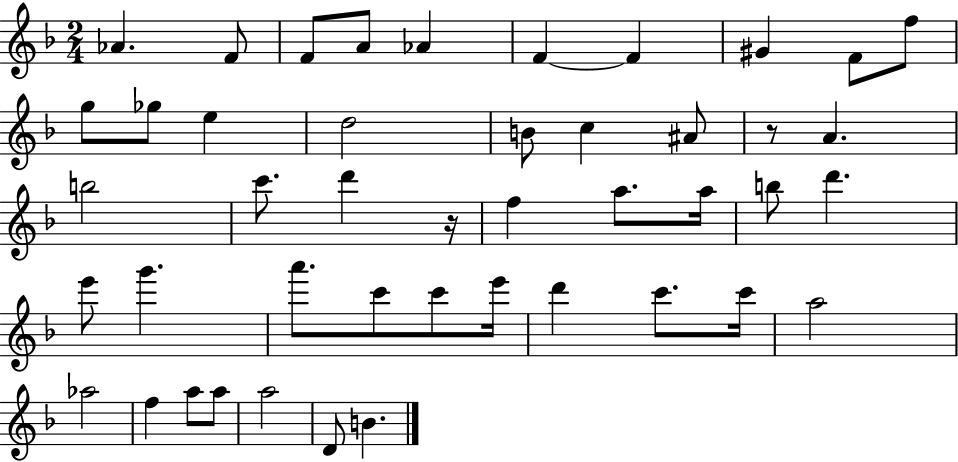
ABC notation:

X:1
T:
M:2/4
L:1/8
K:F
_A3 F | F A _A2 | F2- F2 | ^G2 F f |
g _g e2 | d4 | =B c2 ^A | z A3 |
=b4 | c'3/2 d'2 z/2 | f2 a3/2 a/2 | =b d'3 |
e' g'3 | a'3/2 c' c' e'/2 | d'2 c'3/2 c'/2 | a4 |
_a4 | f2 a a | a4 | D =B3 |]